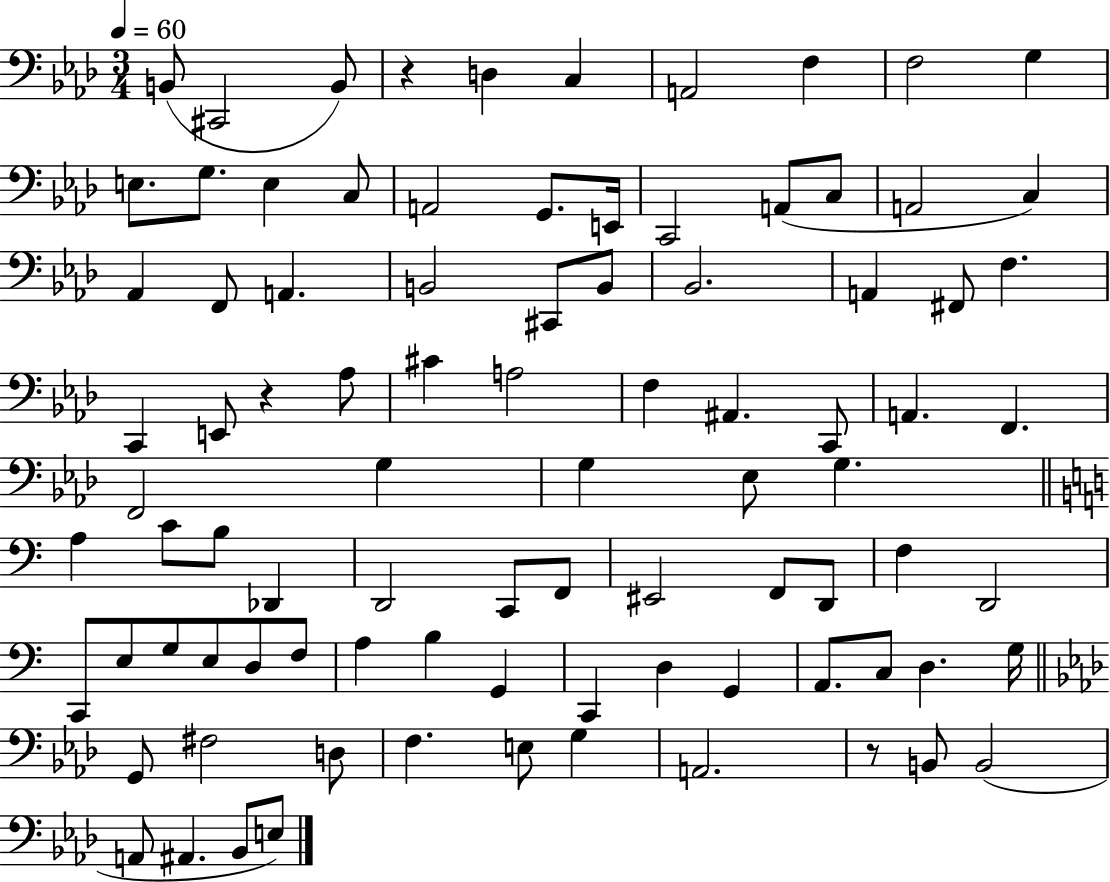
B2/e C#2/h B2/e R/q D3/q C3/q A2/h F3/q F3/h G3/q E3/e. G3/e. E3/q C3/e A2/h G2/e. E2/s C2/h A2/e C3/e A2/h C3/q Ab2/q F2/e A2/q. B2/h C#2/e B2/e Bb2/h. A2/q F#2/e F3/q. C2/q E2/e R/q Ab3/e C#4/q A3/h F3/q A#2/q. C2/e A2/q. F2/q. F2/h G3/q G3/q Eb3/e G3/q. A3/q C4/e B3/e Db2/q D2/h C2/e F2/e E#2/h F2/e D2/e F3/q D2/h C2/e E3/e G3/e E3/e D3/e F3/e A3/q B3/q G2/q C2/q D3/q G2/q A2/e. C3/e D3/q. G3/s G2/e F#3/h D3/e F3/q. E3/e G3/q A2/h. R/e B2/e B2/h A2/e A#2/q. Bb2/e E3/e